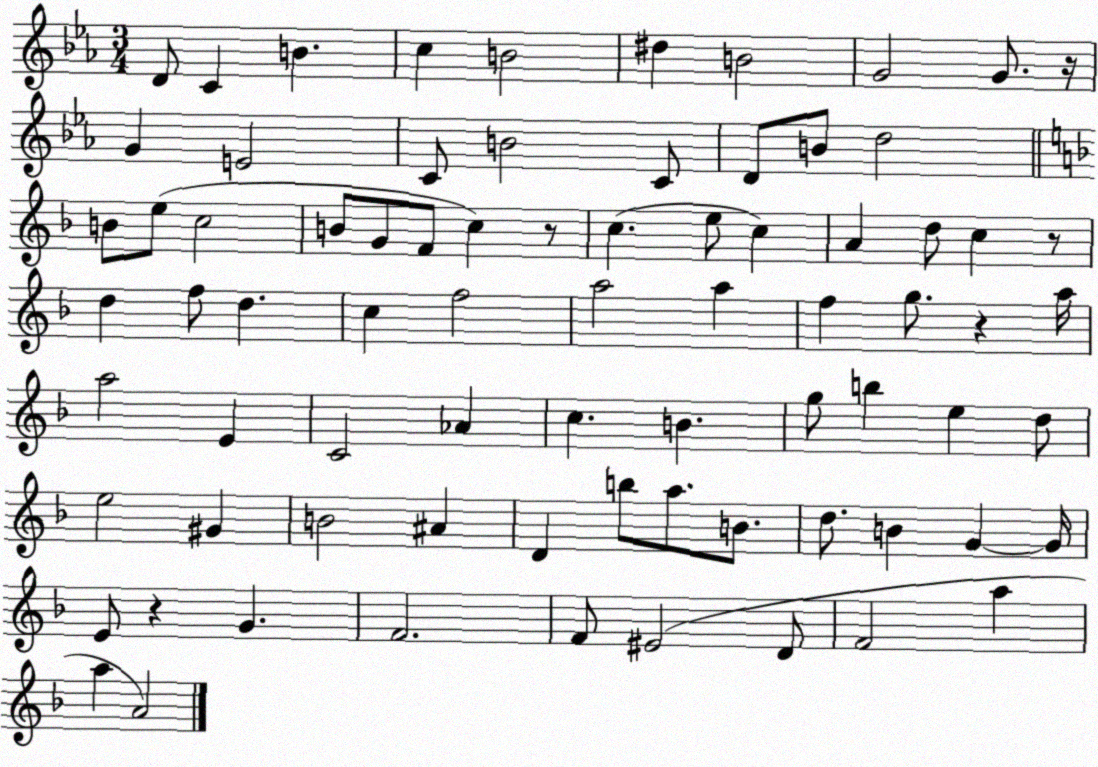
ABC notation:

X:1
T:
M:3/4
L:1/8
K:Eb
D C2 =B3 | c2 =B4 | ^d2 =B4 | G4 G3/2 z/2 |
G2 =E4 | C =B4 C | D =B d4 ||
K:F
=B (e c4 | =B G F c2) z | (c3 e c2) | A2 d c2 z |
d2 f d3 | c2 f4 | a4 a2 | f2 g3/2 z2 a/2 |
a4 E2 | C4 _A2 | c3 =B3 | g =b2 e2 d |
e4 ^G2 | =B4 ^A2 | D2 =b a3/2 =B3/2 | d3/2 =B2 G2- G/2 |
E z2 G3 | F6 | F (^E4 D | F4 a2 |
a2 A4) |]